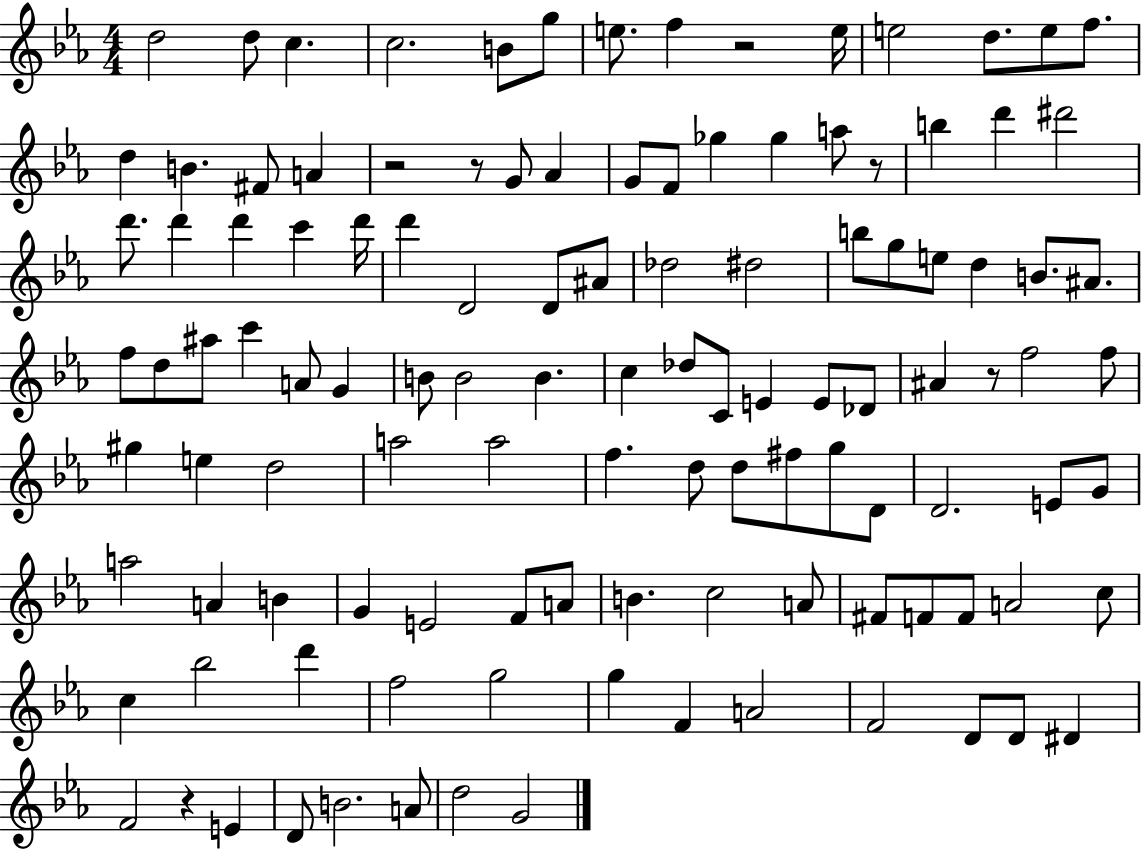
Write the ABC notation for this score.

X:1
T:
M:4/4
L:1/8
K:Eb
d4 d c3 | c6 =B g | =e3/2 f2 z4 =e/2 | =e4 d3/2 =e f3/2 |
d2 =B3 ^F =A2 | z4 z G A2 | G F _g2 _g2 =a z | =b2 d'2 ^d'4 |
d'3/2 d'2 d'2 c'2 d'/2 | d'2 D4 D ^A | _d4 ^d4 | =b g =e d2 =B3/2 ^A3/2 |
f d ^a c'2 =A G2 | =B =B4 =B3 | c2 _d C =E2 =E _D | ^A2 z f4 f |
^g2 =e2 d4 | =a4 =a4 | f3 d d ^f g D | D6 =E G |
=a4 =A2 =B2 | G2 =E4 F =A | =B3 c4 =A | ^F =F =F =A4 c |
c2 b4 d'2 | f4 g4 | g2 F2 =A4 | F4 D D ^D2 |
F4 z2 =E2 | D =B6 =A | d4 G4 |]